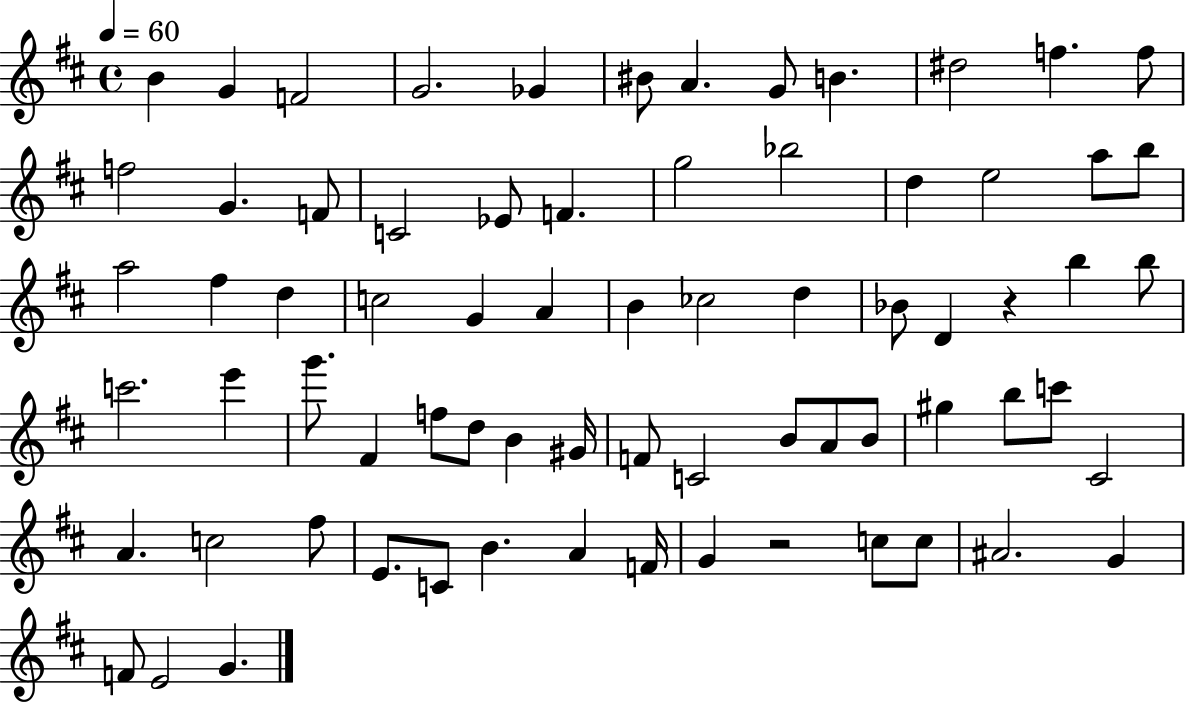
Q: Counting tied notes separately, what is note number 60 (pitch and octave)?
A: B4